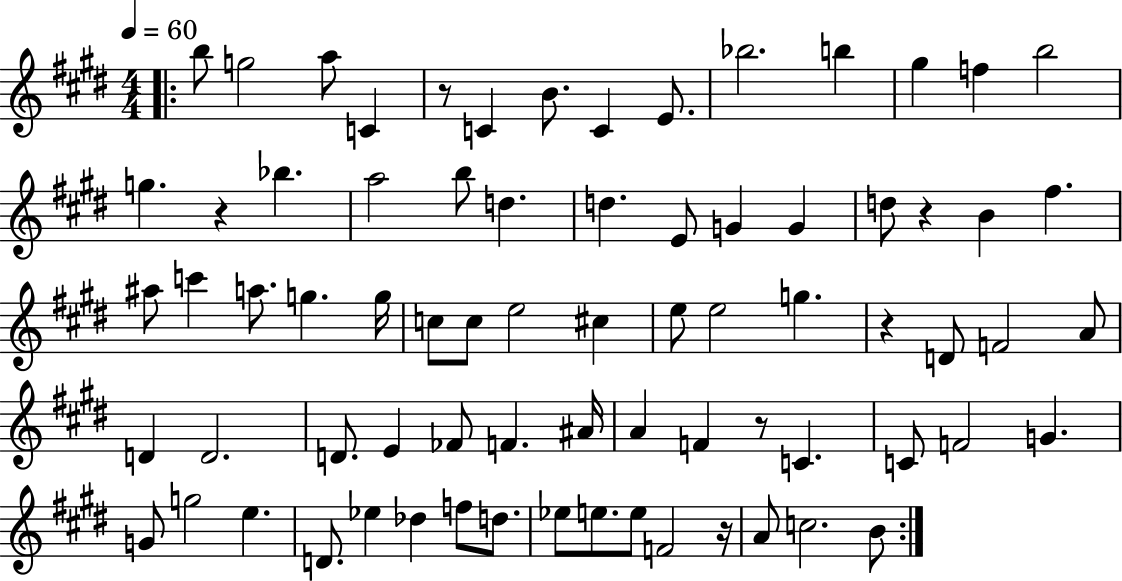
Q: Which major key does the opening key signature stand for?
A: E major